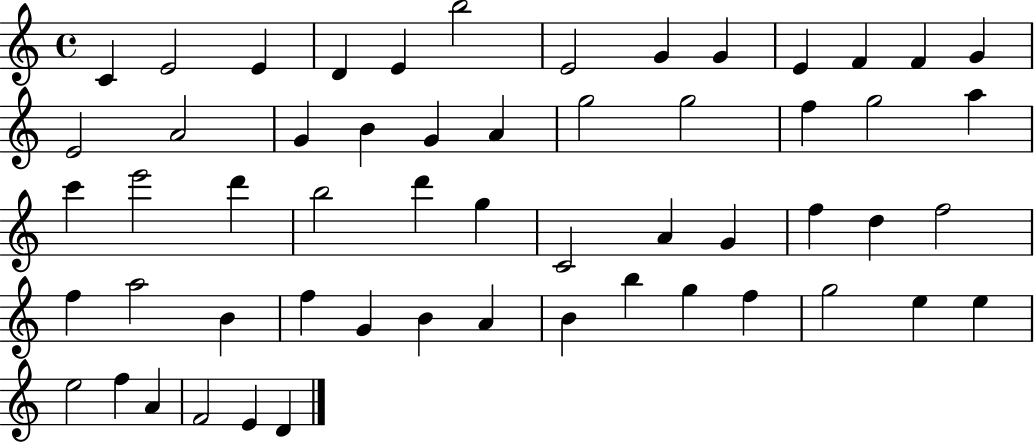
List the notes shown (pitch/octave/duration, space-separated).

C4/q E4/h E4/q D4/q E4/q B5/h E4/h G4/q G4/q E4/q F4/q F4/q G4/q E4/h A4/h G4/q B4/q G4/q A4/q G5/h G5/h F5/q G5/h A5/q C6/q E6/h D6/q B5/h D6/q G5/q C4/h A4/q G4/q F5/q D5/q F5/h F5/q A5/h B4/q F5/q G4/q B4/q A4/q B4/q B5/q G5/q F5/q G5/h E5/q E5/q E5/h F5/q A4/q F4/h E4/q D4/q